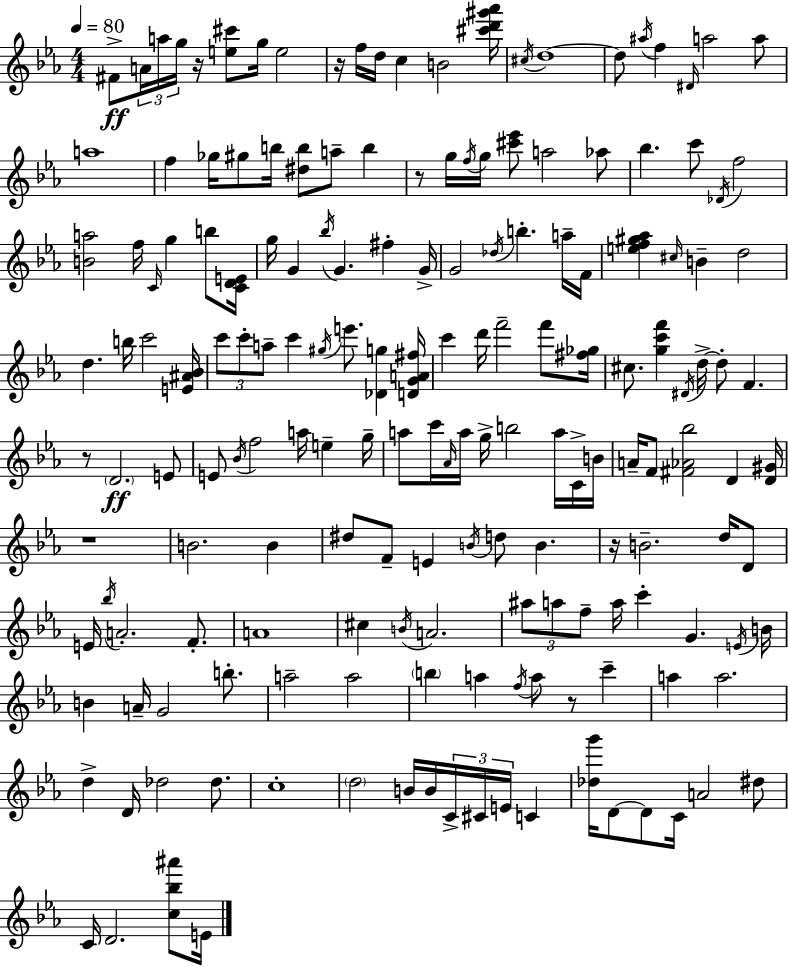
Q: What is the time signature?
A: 4/4